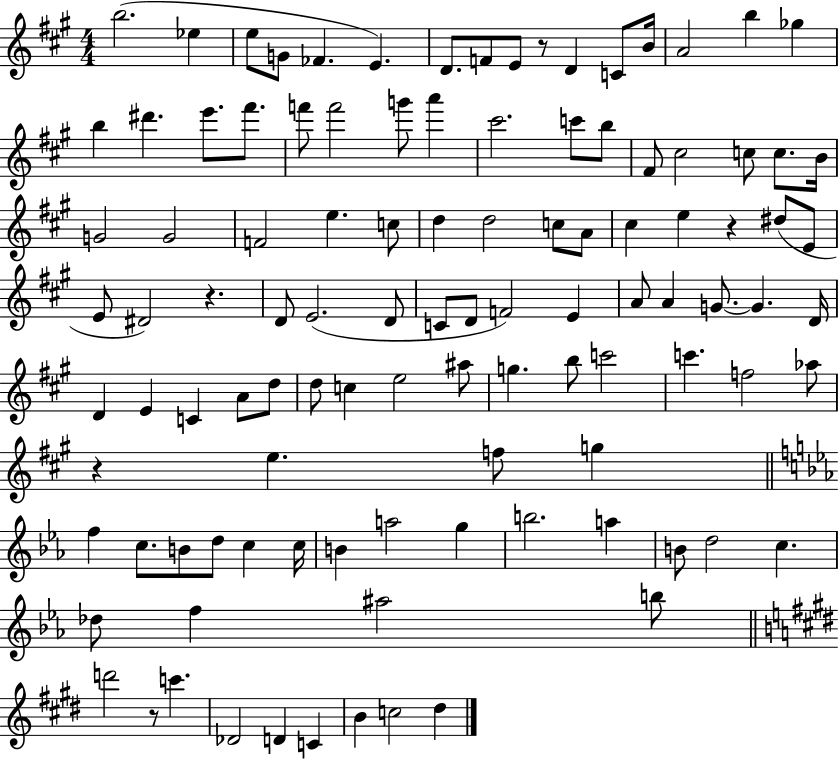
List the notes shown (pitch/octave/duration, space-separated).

B5/h. Eb5/q E5/e G4/e Fb4/q. E4/q. D4/e. F4/e E4/e R/e D4/q C4/e B4/s A4/h B5/q Gb5/q B5/q D#6/q. E6/e. F#6/e. F6/e F6/h G6/e A6/q C#6/h. C6/e B5/e F#4/e C#5/h C5/e C5/e. B4/s G4/h G4/h F4/h E5/q. C5/e D5/q D5/h C5/e A4/e C#5/q E5/q R/q D#5/e E4/e E4/e D#4/h R/q. D4/e E4/h. D4/e C4/e D4/e F4/h E4/q A4/e A4/q G4/e. G4/q. D4/s D4/q E4/q C4/q A4/e D5/e D5/e C5/q E5/h A#5/e G5/q. B5/e C6/h C6/q. F5/h Ab5/e R/q E5/q. F5/e G5/q F5/q C5/e. B4/e D5/e C5/q C5/s B4/q A5/h G5/q B5/h. A5/q B4/e D5/h C5/q. Db5/e F5/q A#5/h B5/e D6/h R/e C6/q. Db4/h D4/q C4/q B4/q C5/h D#5/q